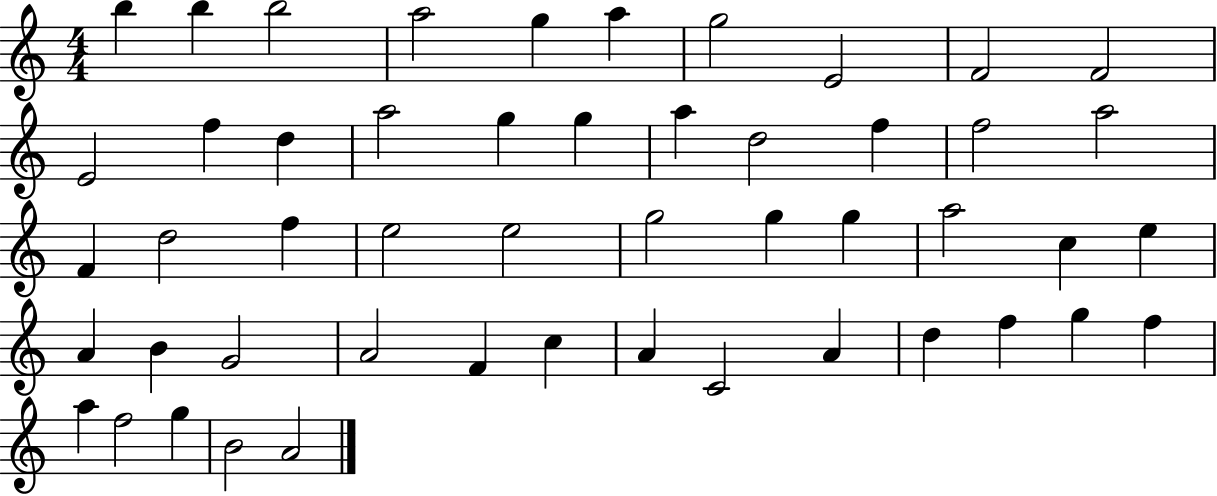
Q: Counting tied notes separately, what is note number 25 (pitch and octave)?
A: E5